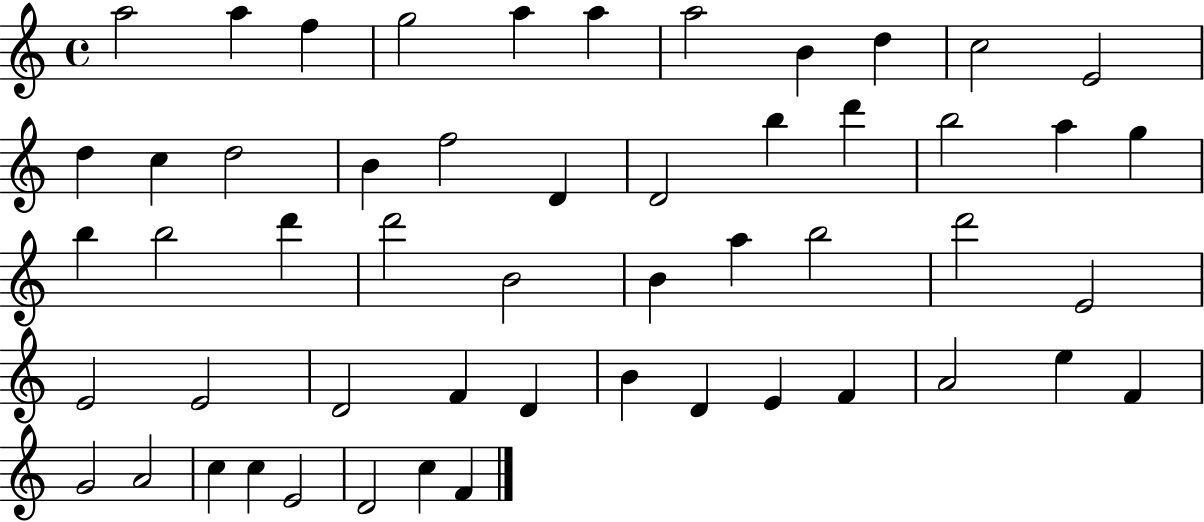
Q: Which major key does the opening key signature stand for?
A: C major